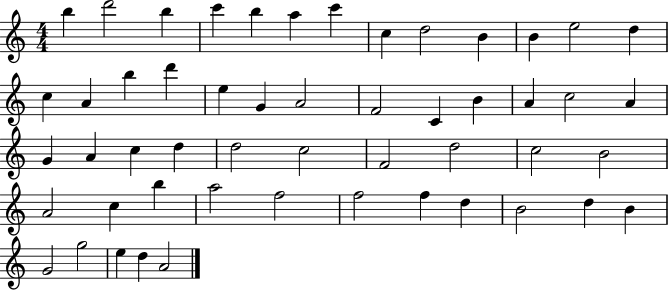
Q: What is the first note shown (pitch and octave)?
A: B5